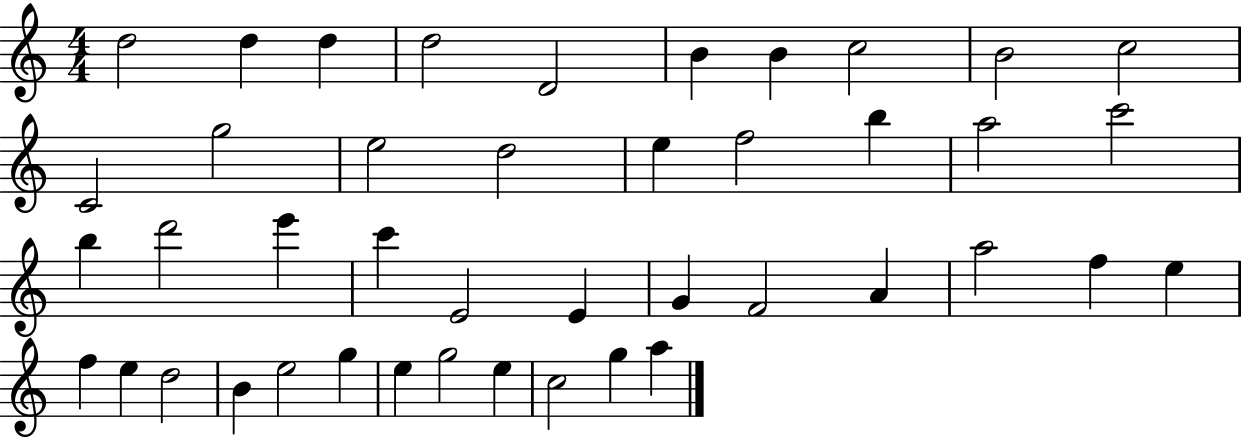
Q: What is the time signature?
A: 4/4